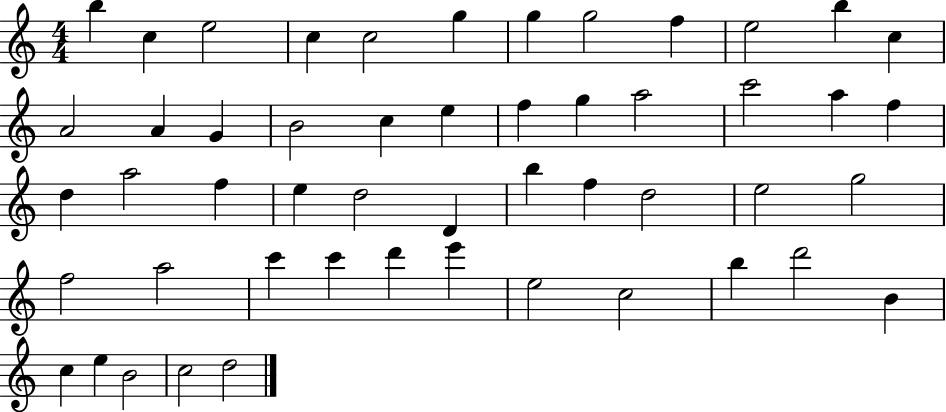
B5/q C5/q E5/h C5/q C5/h G5/q G5/q G5/h F5/q E5/h B5/q C5/q A4/h A4/q G4/q B4/h C5/q E5/q F5/q G5/q A5/h C6/h A5/q F5/q D5/q A5/h F5/q E5/q D5/h D4/q B5/q F5/q D5/h E5/h G5/h F5/h A5/h C6/q C6/q D6/q E6/q E5/h C5/h B5/q D6/h B4/q C5/q E5/q B4/h C5/h D5/h